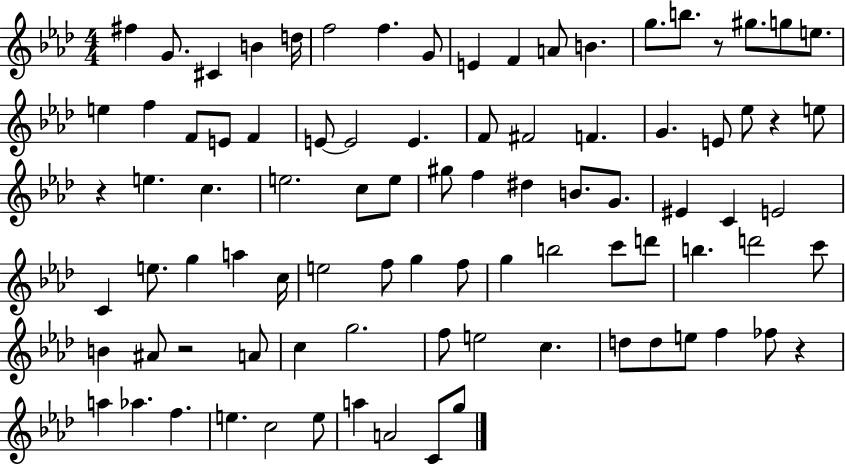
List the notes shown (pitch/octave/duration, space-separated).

F#5/q G4/e. C#4/q B4/q D5/s F5/h F5/q. G4/e E4/q F4/q A4/e B4/q. G5/e. B5/e. R/e G#5/e. G5/e E5/e. E5/q F5/q F4/e E4/e F4/q E4/e E4/h E4/q. F4/e F#4/h F4/q. G4/q. E4/e Eb5/e R/q E5/e R/q E5/q. C5/q. E5/h. C5/e E5/e G#5/e F5/q D#5/q B4/e. G4/e. E#4/q C4/q E4/h C4/q E5/e. G5/q A5/q C5/s E5/h F5/e G5/q F5/e G5/q B5/h C6/e D6/e B5/q. D6/h C6/e B4/q A#4/e R/h A4/e C5/q G5/h. F5/e E5/h C5/q. D5/e D5/e E5/e F5/q Fb5/e R/q A5/q Ab5/q. F5/q. E5/q. C5/h E5/e A5/q A4/h C4/e G5/e